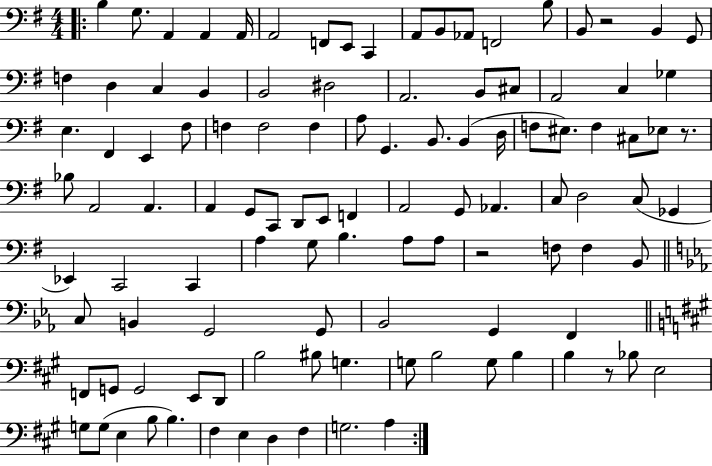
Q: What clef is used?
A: bass